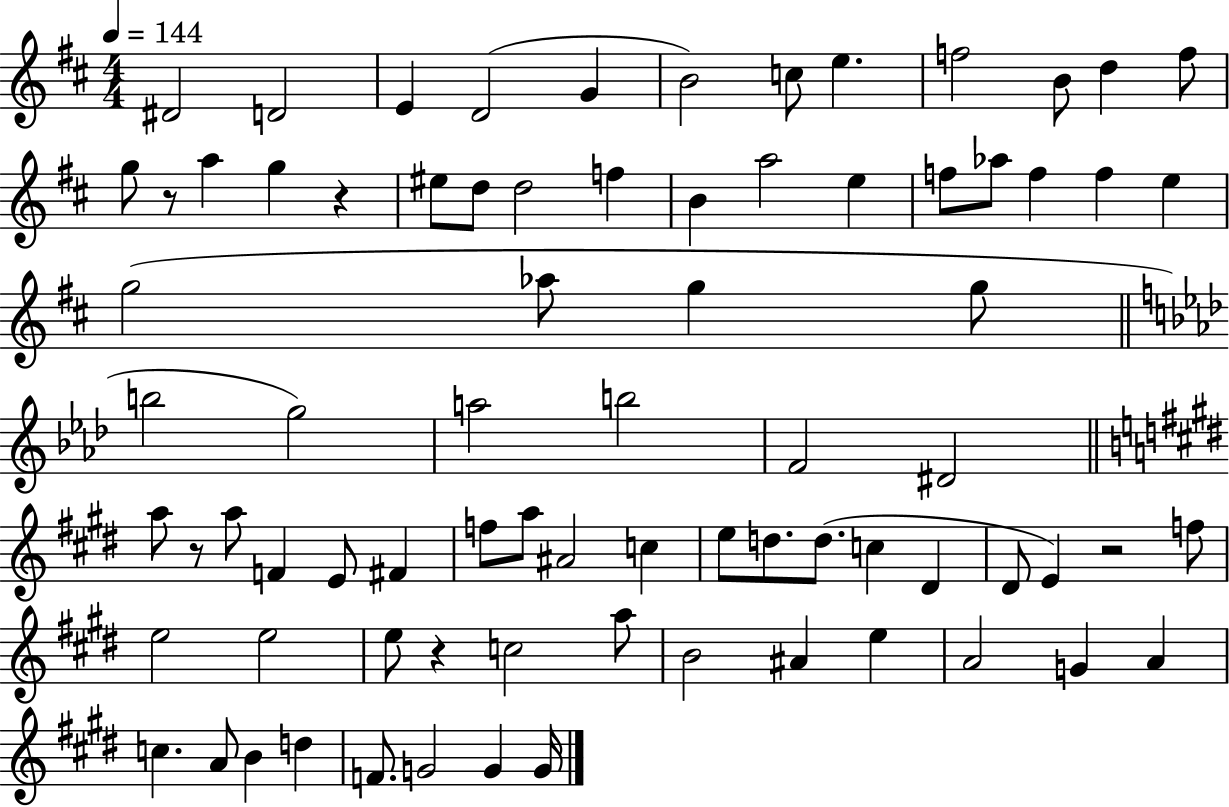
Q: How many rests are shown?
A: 5